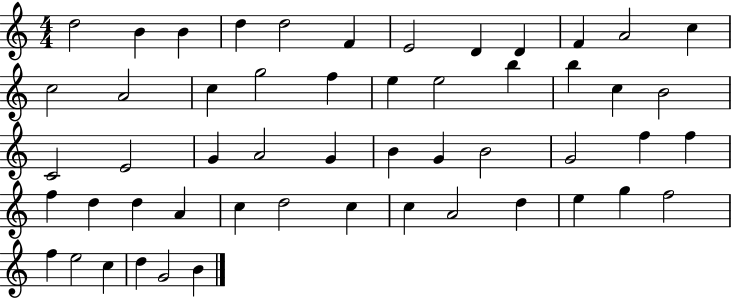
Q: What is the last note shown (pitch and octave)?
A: B4